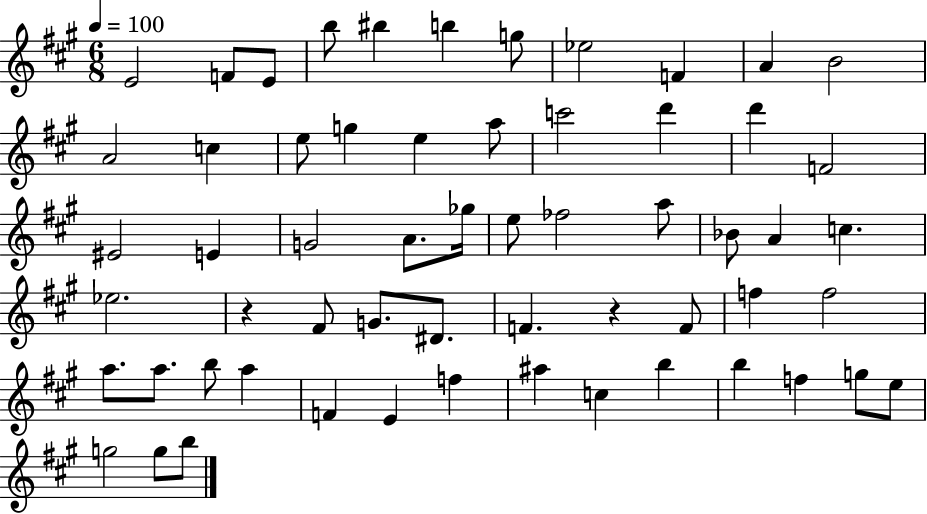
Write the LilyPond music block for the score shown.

{
  \clef treble
  \numericTimeSignature
  \time 6/8
  \key a \major
  \tempo 4 = 100
  e'2 f'8 e'8 | b''8 bis''4 b''4 g''8 | ees''2 f'4 | a'4 b'2 | \break a'2 c''4 | e''8 g''4 e''4 a''8 | c'''2 d'''4 | d'''4 f'2 | \break eis'2 e'4 | g'2 a'8. ges''16 | e''8 fes''2 a''8 | bes'8 a'4 c''4. | \break ees''2. | r4 fis'8 g'8. dis'8. | f'4. r4 f'8 | f''4 f''2 | \break a''8. a''8. b''8 a''4 | f'4 e'4 f''4 | ais''4 c''4 b''4 | b''4 f''4 g''8 e''8 | \break g''2 g''8 b''8 | \bar "|."
}